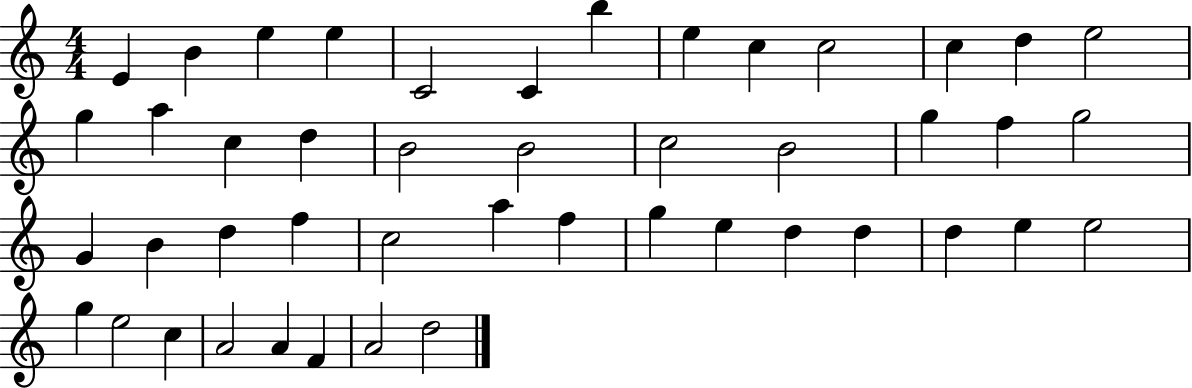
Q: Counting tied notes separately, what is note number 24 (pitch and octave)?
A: G5